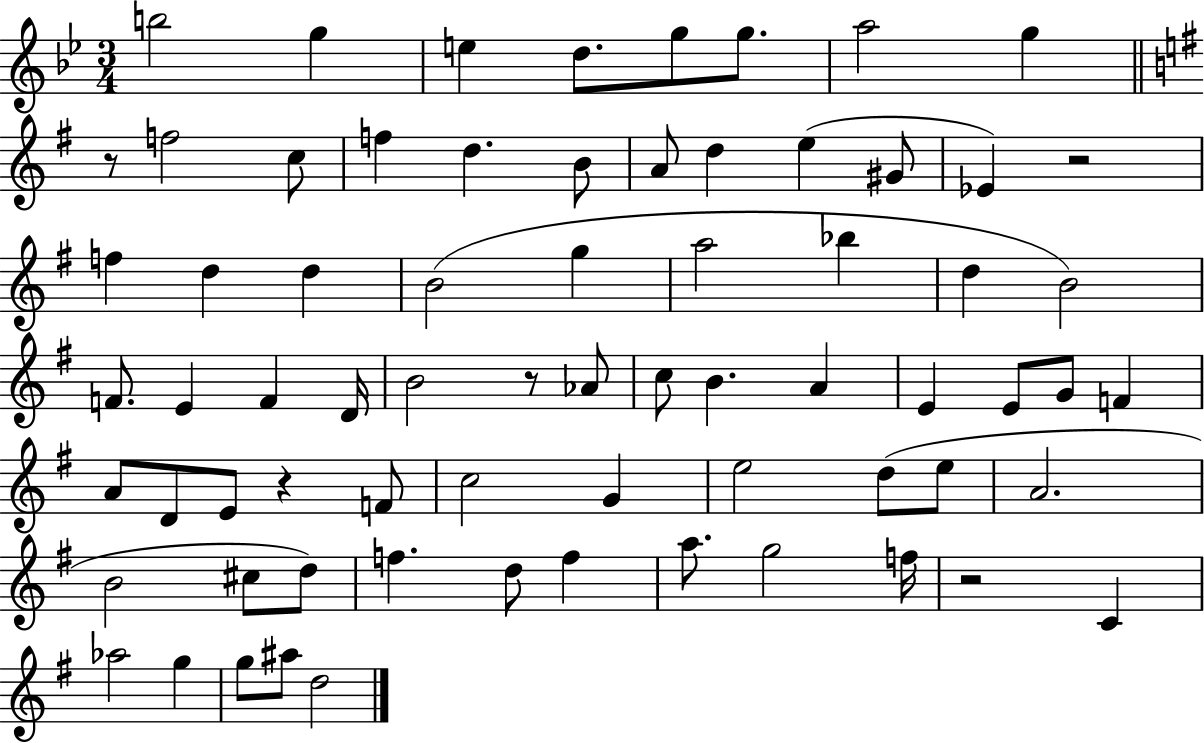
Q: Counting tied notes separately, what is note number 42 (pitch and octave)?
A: D4